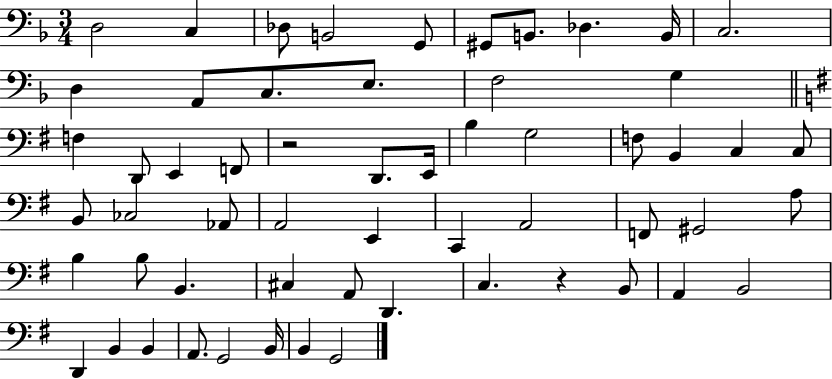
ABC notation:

X:1
T:
M:3/4
L:1/8
K:F clef=bass
D,4 C,2 | _D, =B,,4 G,, | ^G,, =B,,3/2 _D,3 =B,,/2 | C,6 |
D,2 A,, C,3/2 E,3/2 | F,4 G,2 ||
K:G clef=bass
=F,2 D,, E,,2 =F,, | z4 D,,3/2 E,,/2 | B,2 G,4 | =F, B,,2 C,2 C, |
B,, _C,4 _A,, | A,,4 E,,2 | C,,2 A,,4 | =F,, ^G,,4 A, |
B,2 B, B,,3 | ^C,2 A,, D,,3 | C,3 z2 B,, | A,,2 B,,4 |
D,,2 B,,2 B,,2 | A,,3/2 G,,4 B,,/2 | B,,2 G,,4 |]